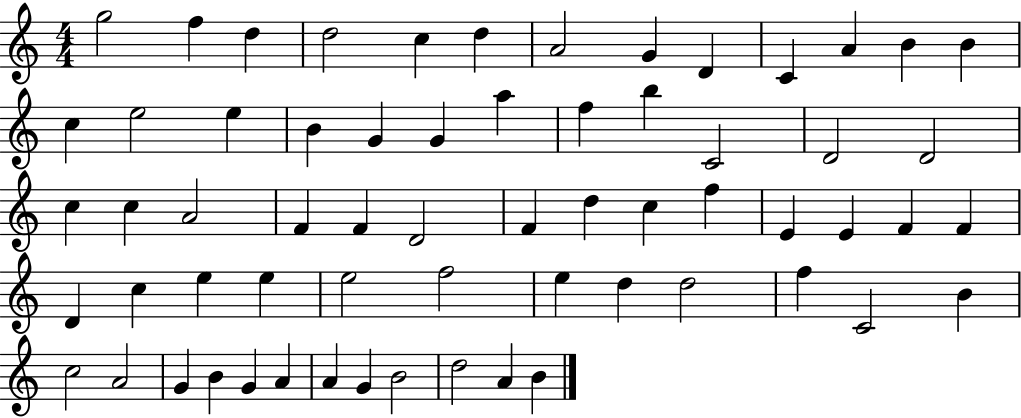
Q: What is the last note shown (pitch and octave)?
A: B4